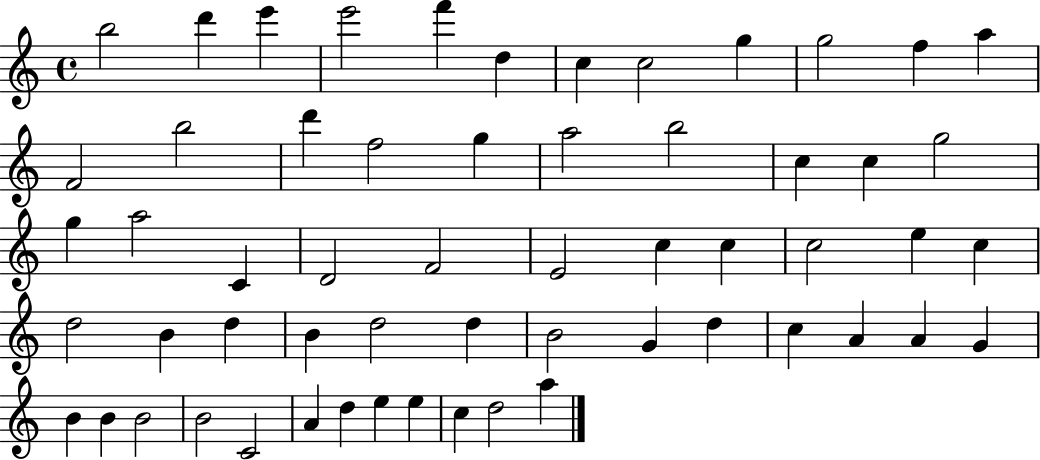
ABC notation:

X:1
T:
M:C
L:1/8
K:C
b4 d'2 e'2 | e'4 f'2 d2 | c2 c4 g2 | g4 f2 a2 |
F4 b4 | d'2 f4 g2 | a4 b4 | c2 c2 g4 |
g2 a4 C2 | D4 F4 | E4 c2 c2 | c4 e2 c2 |
d4 B2 d2 | B2 d4 d2 | B4 G2 d2 | c2 A2 A2 G2 |
B2 B2 B4 | B4 C4 | A2 d2 e2 e2 | c2 d4 a2 |]